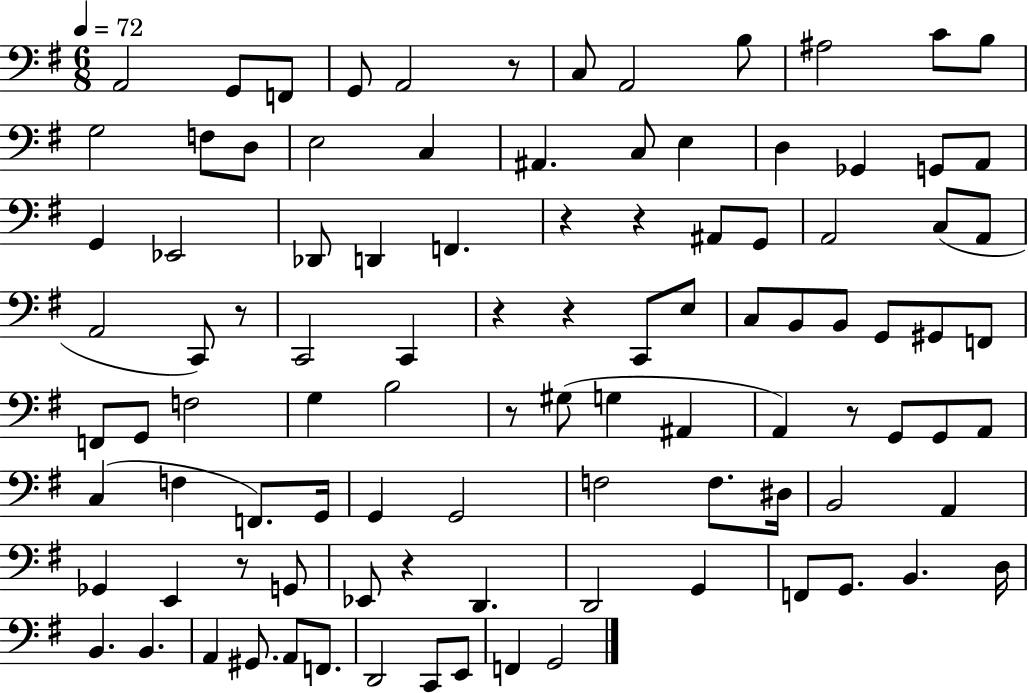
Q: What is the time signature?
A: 6/8